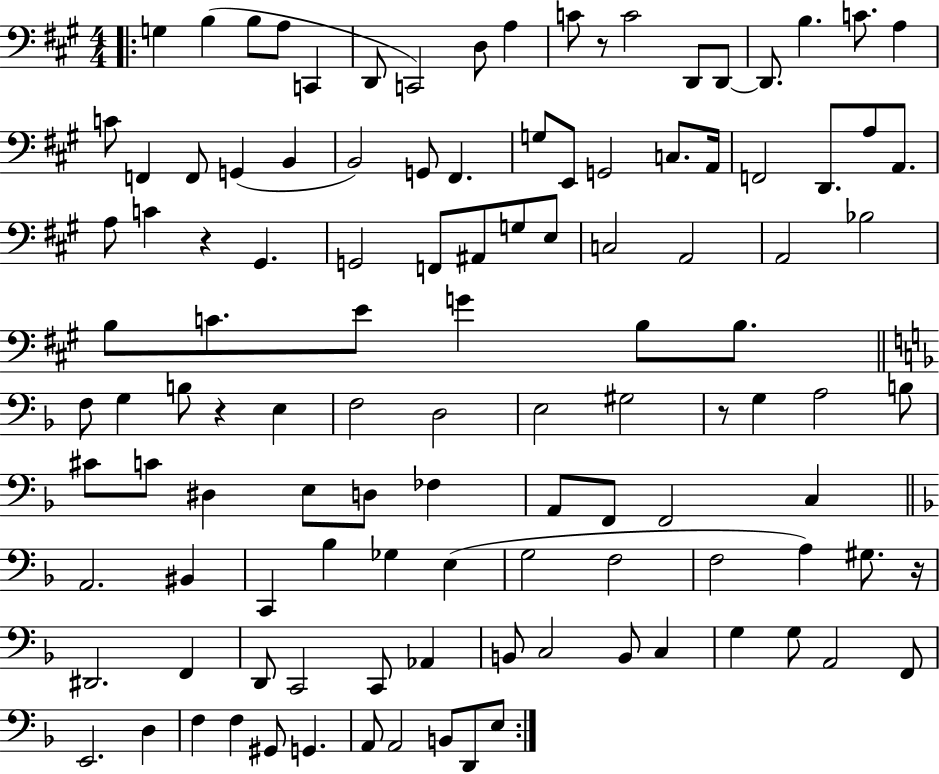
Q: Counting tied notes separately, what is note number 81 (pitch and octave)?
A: F3